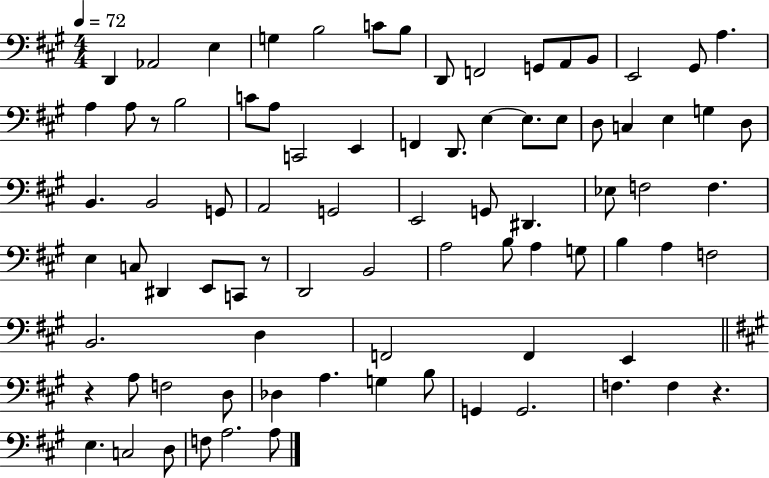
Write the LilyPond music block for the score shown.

{
  \clef bass
  \numericTimeSignature
  \time 4/4
  \key a \major
  \tempo 4 = 72
  d,4 aes,2 e4 | g4 b2 c'8 b8 | d,8 f,2 g,8 a,8 b,8 | e,2 gis,8 a4. | \break a4 a8 r8 b2 | c'8 a8 c,2 e,4 | f,4 d,8. e4~ e8. e8 | d8 c4 e4 g4 d8 | \break b,4. b,2 g,8 | a,2 g,2 | e,2 g,8 dis,4. | ees8 f2 f4. | \break e4 c8 dis,4 e,8 c,8 r8 | d,2 b,2 | a2 b8 a4 g8 | b4 a4 f2 | \break b,2. d4 | f,2 f,4 e,4 | \bar "||" \break \key a \major r4 a8 f2 d8 | des4 a4. g4 b8 | g,4 g,2. | f4. f4 r4. | \break e4. c2 d8 | f8 a2. a8 | \bar "|."
}